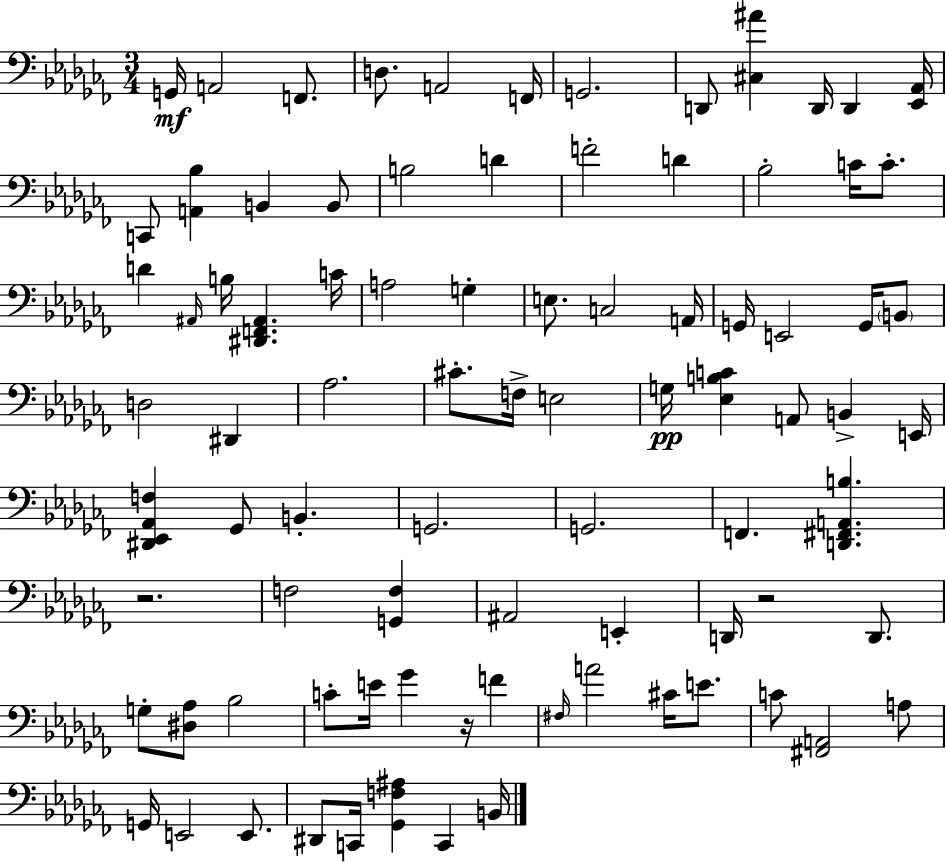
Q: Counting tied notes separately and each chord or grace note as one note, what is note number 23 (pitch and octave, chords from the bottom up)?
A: C4